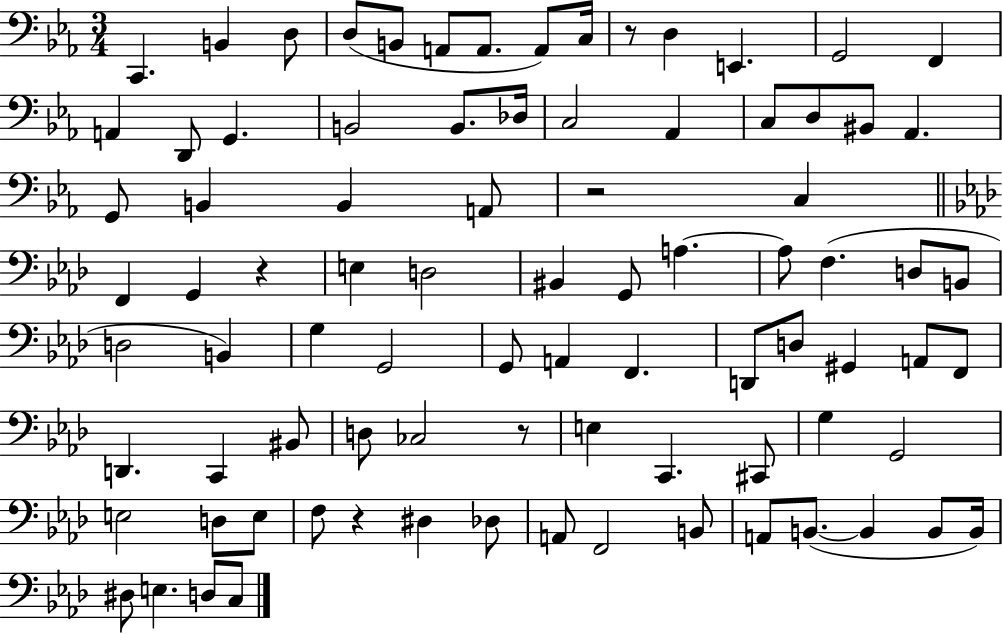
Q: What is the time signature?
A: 3/4